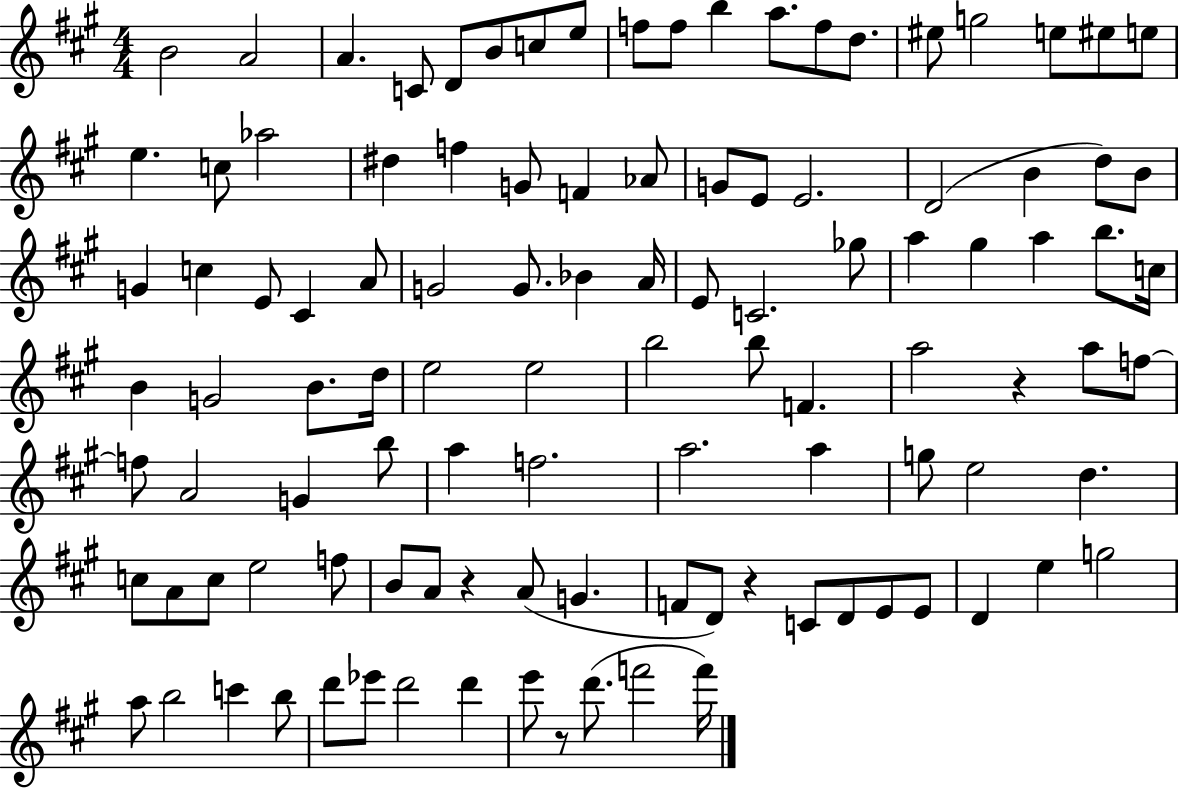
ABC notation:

X:1
T:
M:4/4
L:1/8
K:A
B4 A4 | A3 =C D B =c e | =f =f b2 a3/2 =f d3/2 | ^e =g4 =e ^e =e |
e3 =c _a4 | ^d2 =f2 =G =F2 _A | =G E E6 | (D4 B2 d) B |
=G2 =c2 E ^C2 A | =G4 =G3/2 _B2 A/2 | E =C6 _g | a2 g2 a2 b3/2 =c/2 |
B2 =G4 B3/2 d/2 | e4 e4 | b4 b =F3 | a4 z2 a =f- |
=f A4 =G2 b | a2 =f6 | a6 a2 | =g e4 d3 |
=c A =c e4 =f | B A z2 (A =G3 | =F D) z2 =C D E E | D2 e2 =g4 |
a b4 =c'2 b | d' _e' d'4 d'2 | e' z (d'3/2 =f'4 =f'/2) |]